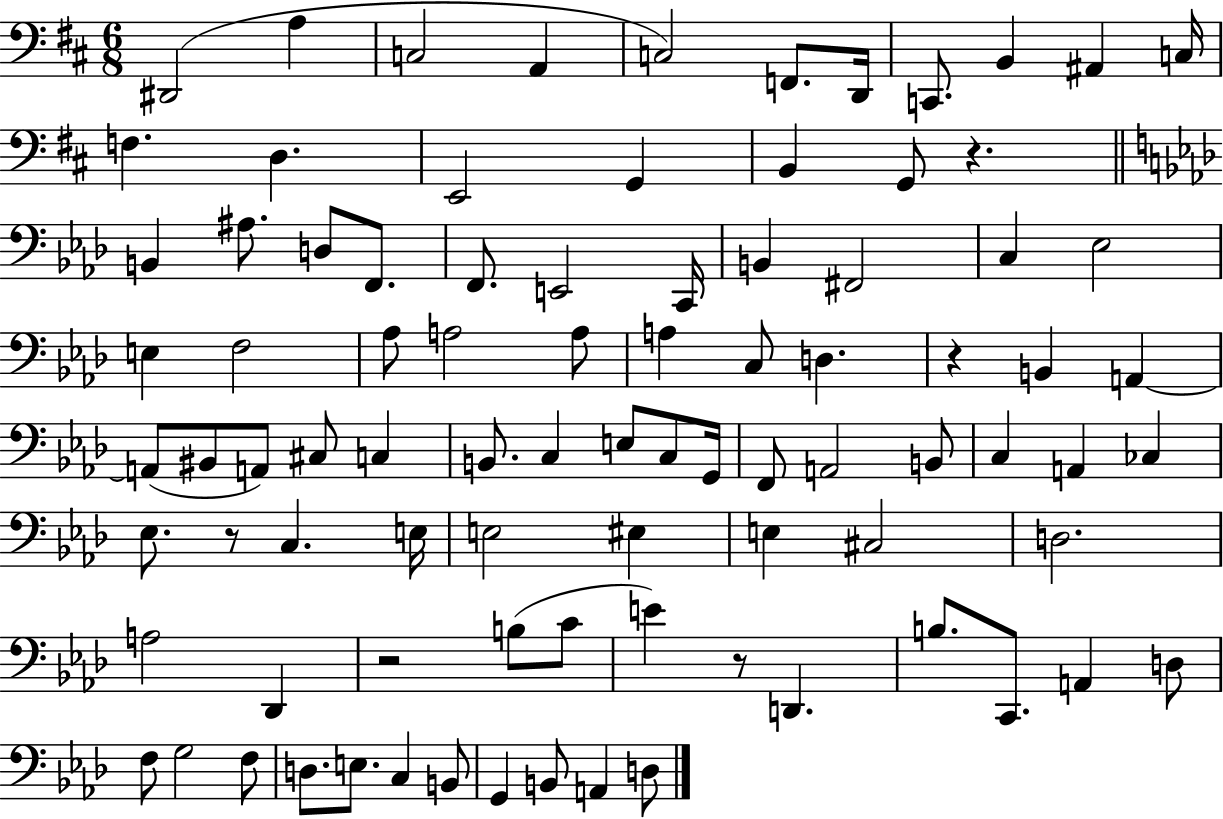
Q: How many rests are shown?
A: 5